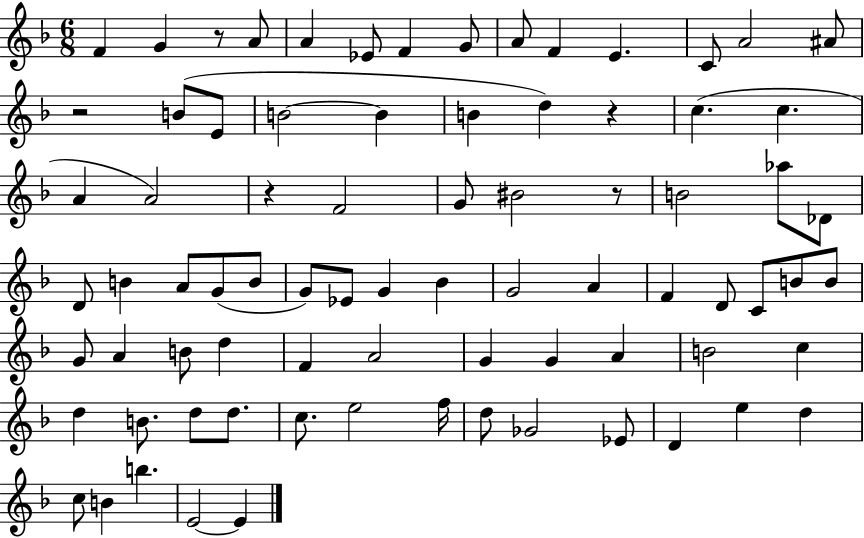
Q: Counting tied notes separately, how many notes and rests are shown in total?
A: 79